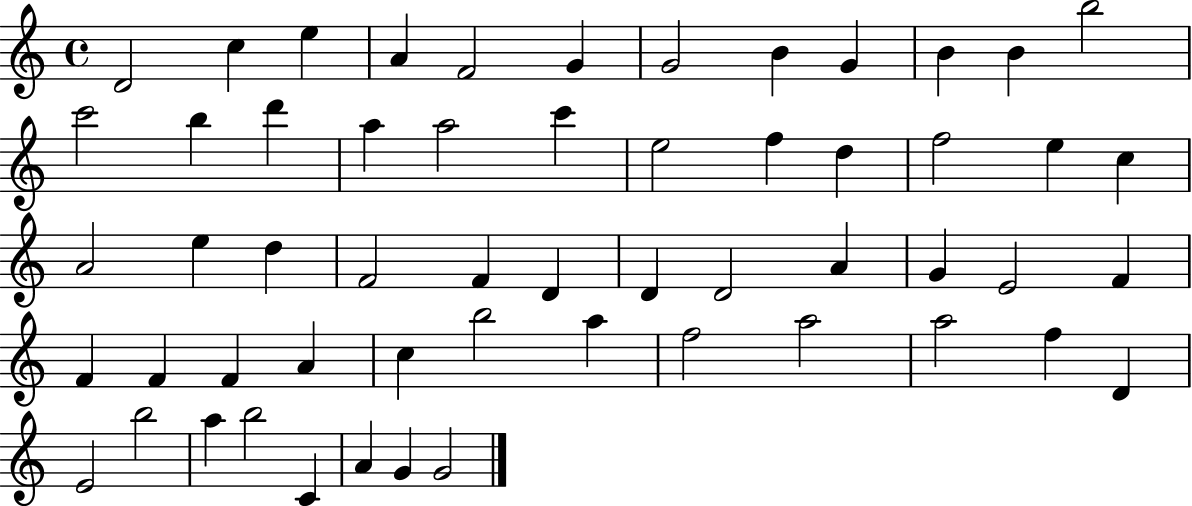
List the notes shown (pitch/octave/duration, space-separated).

D4/h C5/q E5/q A4/q F4/h G4/q G4/h B4/q G4/q B4/q B4/q B5/h C6/h B5/q D6/q A5/q A5/h C6/q E5/h F5/q D5/q F5/h E5/q C5/q A4/h E5/q D5/q F4/h F4/q D4/q D4/q D4/h A4/q G4/q E4/h F4/q F4/q F4/q F4/q A4/q C5/q B5/h A5/q F5/h A5/h A5/h F5/q D4/q E4/h B5/h A5/q B5/h C4/q A4/q G4/q G4/h